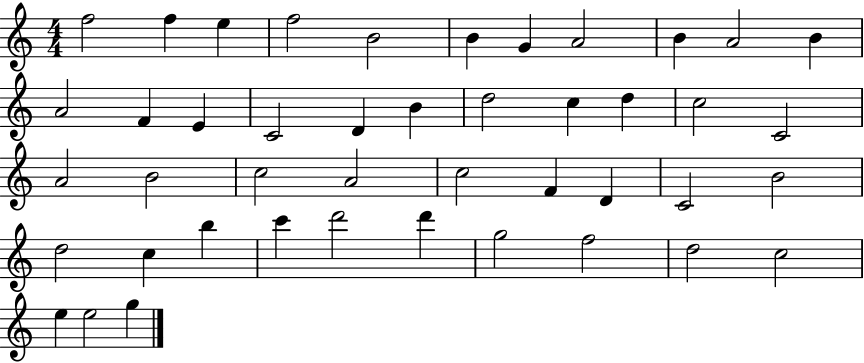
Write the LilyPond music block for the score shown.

{
  \clef treble
  \numericTimeSignature
  \time 4/4
  \key c \major
  f''2 f''4 e''4 | f''2 b'2 | b'4 g'4 a'2 | b'4 a'2 b'4 | \break a'2 f'4 e'4 | c'2 d'4 b'4 | d''2 c''4 d''4 | c''2 c'2 | \break a'2 b'2 | c''2 a'2 | c''2 f'4 d'4 | c'2 b'2 | \break d''2 c''4 b''4 | c'''4 d'''2 d'''4 | g''2 f''2 | d''2 c''2 | \break e''4 e''2 g''4 | \bar "|."
}